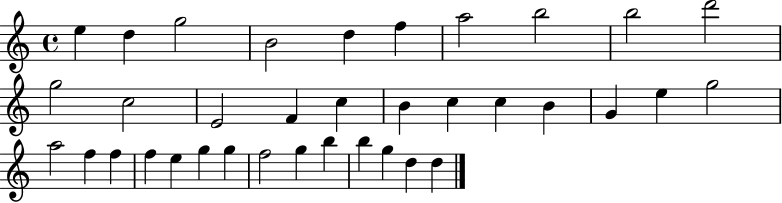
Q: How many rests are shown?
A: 0